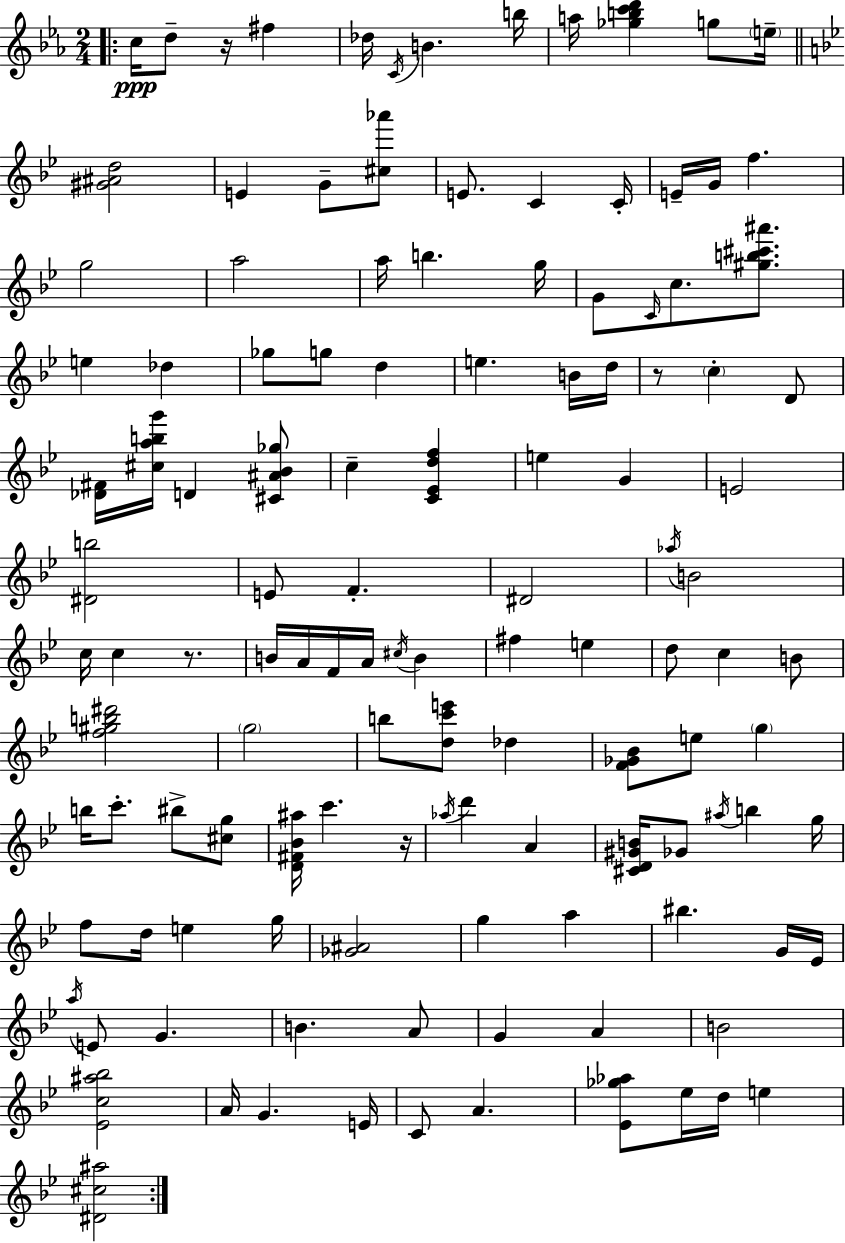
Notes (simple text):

C5/s D5/e R/s F#5/q Db5/s {C4/s} B4/q. B5/s A5/s [Gb5,B5,C6,D6]/q G5/e E5/s [G#4,A#4,D5]/h E4/q G4/e [C#5,Ab6]/e E4/e. C4/q C4/s E4/s G4/s F5/q. G5/h A5/h A5/s B5/q. G5/s G4/e {C4/s} C5/e. [G#5,B5,C#6,A#6]/e. E5/q Db5/q Gb5/e G5/e D5/q E5/q. B4/s D5/s R/e C5/q D4/e [Db4,F#4]/s [C#5,A5,B5,G6]/s D4/q [C#4,A#4,Bb4,Gb5]/e C5/q [C4,Eb4,D5,F5]/q E5/q G4/q E4/h [D#4,B5]/h E4/e F4/q. D#4/h {Ab5/s} B4/h C5/s C5/q R/e. B4/s A4/s F4/s A4/s {C#5/s} B4/q F#5/q E5/q D5/e C5/q B4/e [F5,G#5,B5,D#6]/h G5/h B5/e [D5,C6,E6]/e Db5/q [F4,Gb4,Bb4]/e E5/e G5/q B5/s C6/e. B#5/e [C#5,G5]/e [D4,F#4,Bb4,A#5]/s C6/q. R/s {Ab5/s} D6/q A4/q [C#4,D4,G#4,B4]/s Gb4/e {A#5/s} B5/q G5/s F5/e D5/s E5/q G5/s [Gb4,A#4]/h G5/q A5/q B#5/q. G4/s Eb4/s {A5/s} E4/e G4/q. B4/q. A4/e G4/q A4/q B4/h [Eb4,C5,A#5,Bb5]/h A4/s G4/q. E4/s C4/e A4/q. [Eb4,Gb5,Ab5]/e Eb5/s D5/s E5/q [D#4,C#5,A#5]/h